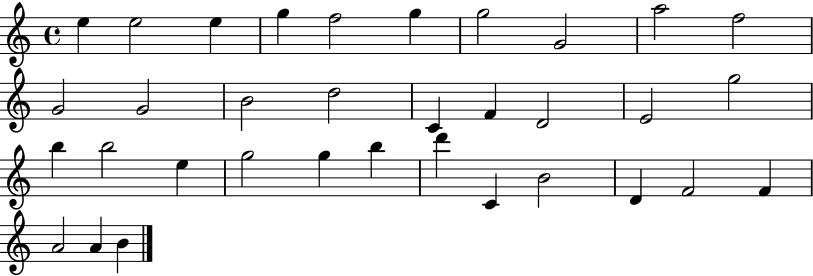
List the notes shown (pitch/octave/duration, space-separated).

E5/q E5/h E5/q G5/q F5/h G5/q G5/h G4/h A5/h F5/h G4/h G4/h B4/h D5/h C4/q F4/q D4/h E4/h G5/h B5/q B5/h E5/q G5/h G5/q B5/q D6/q C4/q B4/h D4/q F4/h F4/q A4/h A4/q B4/q